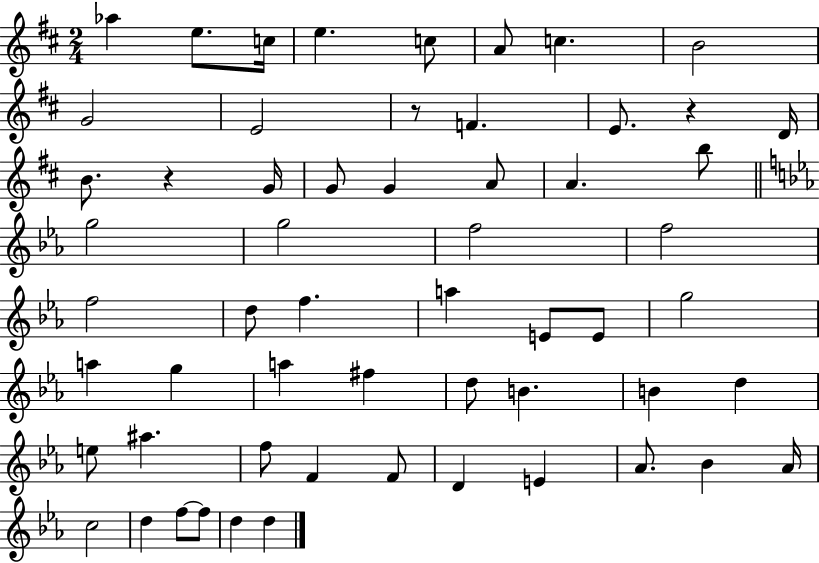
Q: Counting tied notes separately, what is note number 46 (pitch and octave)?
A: E4